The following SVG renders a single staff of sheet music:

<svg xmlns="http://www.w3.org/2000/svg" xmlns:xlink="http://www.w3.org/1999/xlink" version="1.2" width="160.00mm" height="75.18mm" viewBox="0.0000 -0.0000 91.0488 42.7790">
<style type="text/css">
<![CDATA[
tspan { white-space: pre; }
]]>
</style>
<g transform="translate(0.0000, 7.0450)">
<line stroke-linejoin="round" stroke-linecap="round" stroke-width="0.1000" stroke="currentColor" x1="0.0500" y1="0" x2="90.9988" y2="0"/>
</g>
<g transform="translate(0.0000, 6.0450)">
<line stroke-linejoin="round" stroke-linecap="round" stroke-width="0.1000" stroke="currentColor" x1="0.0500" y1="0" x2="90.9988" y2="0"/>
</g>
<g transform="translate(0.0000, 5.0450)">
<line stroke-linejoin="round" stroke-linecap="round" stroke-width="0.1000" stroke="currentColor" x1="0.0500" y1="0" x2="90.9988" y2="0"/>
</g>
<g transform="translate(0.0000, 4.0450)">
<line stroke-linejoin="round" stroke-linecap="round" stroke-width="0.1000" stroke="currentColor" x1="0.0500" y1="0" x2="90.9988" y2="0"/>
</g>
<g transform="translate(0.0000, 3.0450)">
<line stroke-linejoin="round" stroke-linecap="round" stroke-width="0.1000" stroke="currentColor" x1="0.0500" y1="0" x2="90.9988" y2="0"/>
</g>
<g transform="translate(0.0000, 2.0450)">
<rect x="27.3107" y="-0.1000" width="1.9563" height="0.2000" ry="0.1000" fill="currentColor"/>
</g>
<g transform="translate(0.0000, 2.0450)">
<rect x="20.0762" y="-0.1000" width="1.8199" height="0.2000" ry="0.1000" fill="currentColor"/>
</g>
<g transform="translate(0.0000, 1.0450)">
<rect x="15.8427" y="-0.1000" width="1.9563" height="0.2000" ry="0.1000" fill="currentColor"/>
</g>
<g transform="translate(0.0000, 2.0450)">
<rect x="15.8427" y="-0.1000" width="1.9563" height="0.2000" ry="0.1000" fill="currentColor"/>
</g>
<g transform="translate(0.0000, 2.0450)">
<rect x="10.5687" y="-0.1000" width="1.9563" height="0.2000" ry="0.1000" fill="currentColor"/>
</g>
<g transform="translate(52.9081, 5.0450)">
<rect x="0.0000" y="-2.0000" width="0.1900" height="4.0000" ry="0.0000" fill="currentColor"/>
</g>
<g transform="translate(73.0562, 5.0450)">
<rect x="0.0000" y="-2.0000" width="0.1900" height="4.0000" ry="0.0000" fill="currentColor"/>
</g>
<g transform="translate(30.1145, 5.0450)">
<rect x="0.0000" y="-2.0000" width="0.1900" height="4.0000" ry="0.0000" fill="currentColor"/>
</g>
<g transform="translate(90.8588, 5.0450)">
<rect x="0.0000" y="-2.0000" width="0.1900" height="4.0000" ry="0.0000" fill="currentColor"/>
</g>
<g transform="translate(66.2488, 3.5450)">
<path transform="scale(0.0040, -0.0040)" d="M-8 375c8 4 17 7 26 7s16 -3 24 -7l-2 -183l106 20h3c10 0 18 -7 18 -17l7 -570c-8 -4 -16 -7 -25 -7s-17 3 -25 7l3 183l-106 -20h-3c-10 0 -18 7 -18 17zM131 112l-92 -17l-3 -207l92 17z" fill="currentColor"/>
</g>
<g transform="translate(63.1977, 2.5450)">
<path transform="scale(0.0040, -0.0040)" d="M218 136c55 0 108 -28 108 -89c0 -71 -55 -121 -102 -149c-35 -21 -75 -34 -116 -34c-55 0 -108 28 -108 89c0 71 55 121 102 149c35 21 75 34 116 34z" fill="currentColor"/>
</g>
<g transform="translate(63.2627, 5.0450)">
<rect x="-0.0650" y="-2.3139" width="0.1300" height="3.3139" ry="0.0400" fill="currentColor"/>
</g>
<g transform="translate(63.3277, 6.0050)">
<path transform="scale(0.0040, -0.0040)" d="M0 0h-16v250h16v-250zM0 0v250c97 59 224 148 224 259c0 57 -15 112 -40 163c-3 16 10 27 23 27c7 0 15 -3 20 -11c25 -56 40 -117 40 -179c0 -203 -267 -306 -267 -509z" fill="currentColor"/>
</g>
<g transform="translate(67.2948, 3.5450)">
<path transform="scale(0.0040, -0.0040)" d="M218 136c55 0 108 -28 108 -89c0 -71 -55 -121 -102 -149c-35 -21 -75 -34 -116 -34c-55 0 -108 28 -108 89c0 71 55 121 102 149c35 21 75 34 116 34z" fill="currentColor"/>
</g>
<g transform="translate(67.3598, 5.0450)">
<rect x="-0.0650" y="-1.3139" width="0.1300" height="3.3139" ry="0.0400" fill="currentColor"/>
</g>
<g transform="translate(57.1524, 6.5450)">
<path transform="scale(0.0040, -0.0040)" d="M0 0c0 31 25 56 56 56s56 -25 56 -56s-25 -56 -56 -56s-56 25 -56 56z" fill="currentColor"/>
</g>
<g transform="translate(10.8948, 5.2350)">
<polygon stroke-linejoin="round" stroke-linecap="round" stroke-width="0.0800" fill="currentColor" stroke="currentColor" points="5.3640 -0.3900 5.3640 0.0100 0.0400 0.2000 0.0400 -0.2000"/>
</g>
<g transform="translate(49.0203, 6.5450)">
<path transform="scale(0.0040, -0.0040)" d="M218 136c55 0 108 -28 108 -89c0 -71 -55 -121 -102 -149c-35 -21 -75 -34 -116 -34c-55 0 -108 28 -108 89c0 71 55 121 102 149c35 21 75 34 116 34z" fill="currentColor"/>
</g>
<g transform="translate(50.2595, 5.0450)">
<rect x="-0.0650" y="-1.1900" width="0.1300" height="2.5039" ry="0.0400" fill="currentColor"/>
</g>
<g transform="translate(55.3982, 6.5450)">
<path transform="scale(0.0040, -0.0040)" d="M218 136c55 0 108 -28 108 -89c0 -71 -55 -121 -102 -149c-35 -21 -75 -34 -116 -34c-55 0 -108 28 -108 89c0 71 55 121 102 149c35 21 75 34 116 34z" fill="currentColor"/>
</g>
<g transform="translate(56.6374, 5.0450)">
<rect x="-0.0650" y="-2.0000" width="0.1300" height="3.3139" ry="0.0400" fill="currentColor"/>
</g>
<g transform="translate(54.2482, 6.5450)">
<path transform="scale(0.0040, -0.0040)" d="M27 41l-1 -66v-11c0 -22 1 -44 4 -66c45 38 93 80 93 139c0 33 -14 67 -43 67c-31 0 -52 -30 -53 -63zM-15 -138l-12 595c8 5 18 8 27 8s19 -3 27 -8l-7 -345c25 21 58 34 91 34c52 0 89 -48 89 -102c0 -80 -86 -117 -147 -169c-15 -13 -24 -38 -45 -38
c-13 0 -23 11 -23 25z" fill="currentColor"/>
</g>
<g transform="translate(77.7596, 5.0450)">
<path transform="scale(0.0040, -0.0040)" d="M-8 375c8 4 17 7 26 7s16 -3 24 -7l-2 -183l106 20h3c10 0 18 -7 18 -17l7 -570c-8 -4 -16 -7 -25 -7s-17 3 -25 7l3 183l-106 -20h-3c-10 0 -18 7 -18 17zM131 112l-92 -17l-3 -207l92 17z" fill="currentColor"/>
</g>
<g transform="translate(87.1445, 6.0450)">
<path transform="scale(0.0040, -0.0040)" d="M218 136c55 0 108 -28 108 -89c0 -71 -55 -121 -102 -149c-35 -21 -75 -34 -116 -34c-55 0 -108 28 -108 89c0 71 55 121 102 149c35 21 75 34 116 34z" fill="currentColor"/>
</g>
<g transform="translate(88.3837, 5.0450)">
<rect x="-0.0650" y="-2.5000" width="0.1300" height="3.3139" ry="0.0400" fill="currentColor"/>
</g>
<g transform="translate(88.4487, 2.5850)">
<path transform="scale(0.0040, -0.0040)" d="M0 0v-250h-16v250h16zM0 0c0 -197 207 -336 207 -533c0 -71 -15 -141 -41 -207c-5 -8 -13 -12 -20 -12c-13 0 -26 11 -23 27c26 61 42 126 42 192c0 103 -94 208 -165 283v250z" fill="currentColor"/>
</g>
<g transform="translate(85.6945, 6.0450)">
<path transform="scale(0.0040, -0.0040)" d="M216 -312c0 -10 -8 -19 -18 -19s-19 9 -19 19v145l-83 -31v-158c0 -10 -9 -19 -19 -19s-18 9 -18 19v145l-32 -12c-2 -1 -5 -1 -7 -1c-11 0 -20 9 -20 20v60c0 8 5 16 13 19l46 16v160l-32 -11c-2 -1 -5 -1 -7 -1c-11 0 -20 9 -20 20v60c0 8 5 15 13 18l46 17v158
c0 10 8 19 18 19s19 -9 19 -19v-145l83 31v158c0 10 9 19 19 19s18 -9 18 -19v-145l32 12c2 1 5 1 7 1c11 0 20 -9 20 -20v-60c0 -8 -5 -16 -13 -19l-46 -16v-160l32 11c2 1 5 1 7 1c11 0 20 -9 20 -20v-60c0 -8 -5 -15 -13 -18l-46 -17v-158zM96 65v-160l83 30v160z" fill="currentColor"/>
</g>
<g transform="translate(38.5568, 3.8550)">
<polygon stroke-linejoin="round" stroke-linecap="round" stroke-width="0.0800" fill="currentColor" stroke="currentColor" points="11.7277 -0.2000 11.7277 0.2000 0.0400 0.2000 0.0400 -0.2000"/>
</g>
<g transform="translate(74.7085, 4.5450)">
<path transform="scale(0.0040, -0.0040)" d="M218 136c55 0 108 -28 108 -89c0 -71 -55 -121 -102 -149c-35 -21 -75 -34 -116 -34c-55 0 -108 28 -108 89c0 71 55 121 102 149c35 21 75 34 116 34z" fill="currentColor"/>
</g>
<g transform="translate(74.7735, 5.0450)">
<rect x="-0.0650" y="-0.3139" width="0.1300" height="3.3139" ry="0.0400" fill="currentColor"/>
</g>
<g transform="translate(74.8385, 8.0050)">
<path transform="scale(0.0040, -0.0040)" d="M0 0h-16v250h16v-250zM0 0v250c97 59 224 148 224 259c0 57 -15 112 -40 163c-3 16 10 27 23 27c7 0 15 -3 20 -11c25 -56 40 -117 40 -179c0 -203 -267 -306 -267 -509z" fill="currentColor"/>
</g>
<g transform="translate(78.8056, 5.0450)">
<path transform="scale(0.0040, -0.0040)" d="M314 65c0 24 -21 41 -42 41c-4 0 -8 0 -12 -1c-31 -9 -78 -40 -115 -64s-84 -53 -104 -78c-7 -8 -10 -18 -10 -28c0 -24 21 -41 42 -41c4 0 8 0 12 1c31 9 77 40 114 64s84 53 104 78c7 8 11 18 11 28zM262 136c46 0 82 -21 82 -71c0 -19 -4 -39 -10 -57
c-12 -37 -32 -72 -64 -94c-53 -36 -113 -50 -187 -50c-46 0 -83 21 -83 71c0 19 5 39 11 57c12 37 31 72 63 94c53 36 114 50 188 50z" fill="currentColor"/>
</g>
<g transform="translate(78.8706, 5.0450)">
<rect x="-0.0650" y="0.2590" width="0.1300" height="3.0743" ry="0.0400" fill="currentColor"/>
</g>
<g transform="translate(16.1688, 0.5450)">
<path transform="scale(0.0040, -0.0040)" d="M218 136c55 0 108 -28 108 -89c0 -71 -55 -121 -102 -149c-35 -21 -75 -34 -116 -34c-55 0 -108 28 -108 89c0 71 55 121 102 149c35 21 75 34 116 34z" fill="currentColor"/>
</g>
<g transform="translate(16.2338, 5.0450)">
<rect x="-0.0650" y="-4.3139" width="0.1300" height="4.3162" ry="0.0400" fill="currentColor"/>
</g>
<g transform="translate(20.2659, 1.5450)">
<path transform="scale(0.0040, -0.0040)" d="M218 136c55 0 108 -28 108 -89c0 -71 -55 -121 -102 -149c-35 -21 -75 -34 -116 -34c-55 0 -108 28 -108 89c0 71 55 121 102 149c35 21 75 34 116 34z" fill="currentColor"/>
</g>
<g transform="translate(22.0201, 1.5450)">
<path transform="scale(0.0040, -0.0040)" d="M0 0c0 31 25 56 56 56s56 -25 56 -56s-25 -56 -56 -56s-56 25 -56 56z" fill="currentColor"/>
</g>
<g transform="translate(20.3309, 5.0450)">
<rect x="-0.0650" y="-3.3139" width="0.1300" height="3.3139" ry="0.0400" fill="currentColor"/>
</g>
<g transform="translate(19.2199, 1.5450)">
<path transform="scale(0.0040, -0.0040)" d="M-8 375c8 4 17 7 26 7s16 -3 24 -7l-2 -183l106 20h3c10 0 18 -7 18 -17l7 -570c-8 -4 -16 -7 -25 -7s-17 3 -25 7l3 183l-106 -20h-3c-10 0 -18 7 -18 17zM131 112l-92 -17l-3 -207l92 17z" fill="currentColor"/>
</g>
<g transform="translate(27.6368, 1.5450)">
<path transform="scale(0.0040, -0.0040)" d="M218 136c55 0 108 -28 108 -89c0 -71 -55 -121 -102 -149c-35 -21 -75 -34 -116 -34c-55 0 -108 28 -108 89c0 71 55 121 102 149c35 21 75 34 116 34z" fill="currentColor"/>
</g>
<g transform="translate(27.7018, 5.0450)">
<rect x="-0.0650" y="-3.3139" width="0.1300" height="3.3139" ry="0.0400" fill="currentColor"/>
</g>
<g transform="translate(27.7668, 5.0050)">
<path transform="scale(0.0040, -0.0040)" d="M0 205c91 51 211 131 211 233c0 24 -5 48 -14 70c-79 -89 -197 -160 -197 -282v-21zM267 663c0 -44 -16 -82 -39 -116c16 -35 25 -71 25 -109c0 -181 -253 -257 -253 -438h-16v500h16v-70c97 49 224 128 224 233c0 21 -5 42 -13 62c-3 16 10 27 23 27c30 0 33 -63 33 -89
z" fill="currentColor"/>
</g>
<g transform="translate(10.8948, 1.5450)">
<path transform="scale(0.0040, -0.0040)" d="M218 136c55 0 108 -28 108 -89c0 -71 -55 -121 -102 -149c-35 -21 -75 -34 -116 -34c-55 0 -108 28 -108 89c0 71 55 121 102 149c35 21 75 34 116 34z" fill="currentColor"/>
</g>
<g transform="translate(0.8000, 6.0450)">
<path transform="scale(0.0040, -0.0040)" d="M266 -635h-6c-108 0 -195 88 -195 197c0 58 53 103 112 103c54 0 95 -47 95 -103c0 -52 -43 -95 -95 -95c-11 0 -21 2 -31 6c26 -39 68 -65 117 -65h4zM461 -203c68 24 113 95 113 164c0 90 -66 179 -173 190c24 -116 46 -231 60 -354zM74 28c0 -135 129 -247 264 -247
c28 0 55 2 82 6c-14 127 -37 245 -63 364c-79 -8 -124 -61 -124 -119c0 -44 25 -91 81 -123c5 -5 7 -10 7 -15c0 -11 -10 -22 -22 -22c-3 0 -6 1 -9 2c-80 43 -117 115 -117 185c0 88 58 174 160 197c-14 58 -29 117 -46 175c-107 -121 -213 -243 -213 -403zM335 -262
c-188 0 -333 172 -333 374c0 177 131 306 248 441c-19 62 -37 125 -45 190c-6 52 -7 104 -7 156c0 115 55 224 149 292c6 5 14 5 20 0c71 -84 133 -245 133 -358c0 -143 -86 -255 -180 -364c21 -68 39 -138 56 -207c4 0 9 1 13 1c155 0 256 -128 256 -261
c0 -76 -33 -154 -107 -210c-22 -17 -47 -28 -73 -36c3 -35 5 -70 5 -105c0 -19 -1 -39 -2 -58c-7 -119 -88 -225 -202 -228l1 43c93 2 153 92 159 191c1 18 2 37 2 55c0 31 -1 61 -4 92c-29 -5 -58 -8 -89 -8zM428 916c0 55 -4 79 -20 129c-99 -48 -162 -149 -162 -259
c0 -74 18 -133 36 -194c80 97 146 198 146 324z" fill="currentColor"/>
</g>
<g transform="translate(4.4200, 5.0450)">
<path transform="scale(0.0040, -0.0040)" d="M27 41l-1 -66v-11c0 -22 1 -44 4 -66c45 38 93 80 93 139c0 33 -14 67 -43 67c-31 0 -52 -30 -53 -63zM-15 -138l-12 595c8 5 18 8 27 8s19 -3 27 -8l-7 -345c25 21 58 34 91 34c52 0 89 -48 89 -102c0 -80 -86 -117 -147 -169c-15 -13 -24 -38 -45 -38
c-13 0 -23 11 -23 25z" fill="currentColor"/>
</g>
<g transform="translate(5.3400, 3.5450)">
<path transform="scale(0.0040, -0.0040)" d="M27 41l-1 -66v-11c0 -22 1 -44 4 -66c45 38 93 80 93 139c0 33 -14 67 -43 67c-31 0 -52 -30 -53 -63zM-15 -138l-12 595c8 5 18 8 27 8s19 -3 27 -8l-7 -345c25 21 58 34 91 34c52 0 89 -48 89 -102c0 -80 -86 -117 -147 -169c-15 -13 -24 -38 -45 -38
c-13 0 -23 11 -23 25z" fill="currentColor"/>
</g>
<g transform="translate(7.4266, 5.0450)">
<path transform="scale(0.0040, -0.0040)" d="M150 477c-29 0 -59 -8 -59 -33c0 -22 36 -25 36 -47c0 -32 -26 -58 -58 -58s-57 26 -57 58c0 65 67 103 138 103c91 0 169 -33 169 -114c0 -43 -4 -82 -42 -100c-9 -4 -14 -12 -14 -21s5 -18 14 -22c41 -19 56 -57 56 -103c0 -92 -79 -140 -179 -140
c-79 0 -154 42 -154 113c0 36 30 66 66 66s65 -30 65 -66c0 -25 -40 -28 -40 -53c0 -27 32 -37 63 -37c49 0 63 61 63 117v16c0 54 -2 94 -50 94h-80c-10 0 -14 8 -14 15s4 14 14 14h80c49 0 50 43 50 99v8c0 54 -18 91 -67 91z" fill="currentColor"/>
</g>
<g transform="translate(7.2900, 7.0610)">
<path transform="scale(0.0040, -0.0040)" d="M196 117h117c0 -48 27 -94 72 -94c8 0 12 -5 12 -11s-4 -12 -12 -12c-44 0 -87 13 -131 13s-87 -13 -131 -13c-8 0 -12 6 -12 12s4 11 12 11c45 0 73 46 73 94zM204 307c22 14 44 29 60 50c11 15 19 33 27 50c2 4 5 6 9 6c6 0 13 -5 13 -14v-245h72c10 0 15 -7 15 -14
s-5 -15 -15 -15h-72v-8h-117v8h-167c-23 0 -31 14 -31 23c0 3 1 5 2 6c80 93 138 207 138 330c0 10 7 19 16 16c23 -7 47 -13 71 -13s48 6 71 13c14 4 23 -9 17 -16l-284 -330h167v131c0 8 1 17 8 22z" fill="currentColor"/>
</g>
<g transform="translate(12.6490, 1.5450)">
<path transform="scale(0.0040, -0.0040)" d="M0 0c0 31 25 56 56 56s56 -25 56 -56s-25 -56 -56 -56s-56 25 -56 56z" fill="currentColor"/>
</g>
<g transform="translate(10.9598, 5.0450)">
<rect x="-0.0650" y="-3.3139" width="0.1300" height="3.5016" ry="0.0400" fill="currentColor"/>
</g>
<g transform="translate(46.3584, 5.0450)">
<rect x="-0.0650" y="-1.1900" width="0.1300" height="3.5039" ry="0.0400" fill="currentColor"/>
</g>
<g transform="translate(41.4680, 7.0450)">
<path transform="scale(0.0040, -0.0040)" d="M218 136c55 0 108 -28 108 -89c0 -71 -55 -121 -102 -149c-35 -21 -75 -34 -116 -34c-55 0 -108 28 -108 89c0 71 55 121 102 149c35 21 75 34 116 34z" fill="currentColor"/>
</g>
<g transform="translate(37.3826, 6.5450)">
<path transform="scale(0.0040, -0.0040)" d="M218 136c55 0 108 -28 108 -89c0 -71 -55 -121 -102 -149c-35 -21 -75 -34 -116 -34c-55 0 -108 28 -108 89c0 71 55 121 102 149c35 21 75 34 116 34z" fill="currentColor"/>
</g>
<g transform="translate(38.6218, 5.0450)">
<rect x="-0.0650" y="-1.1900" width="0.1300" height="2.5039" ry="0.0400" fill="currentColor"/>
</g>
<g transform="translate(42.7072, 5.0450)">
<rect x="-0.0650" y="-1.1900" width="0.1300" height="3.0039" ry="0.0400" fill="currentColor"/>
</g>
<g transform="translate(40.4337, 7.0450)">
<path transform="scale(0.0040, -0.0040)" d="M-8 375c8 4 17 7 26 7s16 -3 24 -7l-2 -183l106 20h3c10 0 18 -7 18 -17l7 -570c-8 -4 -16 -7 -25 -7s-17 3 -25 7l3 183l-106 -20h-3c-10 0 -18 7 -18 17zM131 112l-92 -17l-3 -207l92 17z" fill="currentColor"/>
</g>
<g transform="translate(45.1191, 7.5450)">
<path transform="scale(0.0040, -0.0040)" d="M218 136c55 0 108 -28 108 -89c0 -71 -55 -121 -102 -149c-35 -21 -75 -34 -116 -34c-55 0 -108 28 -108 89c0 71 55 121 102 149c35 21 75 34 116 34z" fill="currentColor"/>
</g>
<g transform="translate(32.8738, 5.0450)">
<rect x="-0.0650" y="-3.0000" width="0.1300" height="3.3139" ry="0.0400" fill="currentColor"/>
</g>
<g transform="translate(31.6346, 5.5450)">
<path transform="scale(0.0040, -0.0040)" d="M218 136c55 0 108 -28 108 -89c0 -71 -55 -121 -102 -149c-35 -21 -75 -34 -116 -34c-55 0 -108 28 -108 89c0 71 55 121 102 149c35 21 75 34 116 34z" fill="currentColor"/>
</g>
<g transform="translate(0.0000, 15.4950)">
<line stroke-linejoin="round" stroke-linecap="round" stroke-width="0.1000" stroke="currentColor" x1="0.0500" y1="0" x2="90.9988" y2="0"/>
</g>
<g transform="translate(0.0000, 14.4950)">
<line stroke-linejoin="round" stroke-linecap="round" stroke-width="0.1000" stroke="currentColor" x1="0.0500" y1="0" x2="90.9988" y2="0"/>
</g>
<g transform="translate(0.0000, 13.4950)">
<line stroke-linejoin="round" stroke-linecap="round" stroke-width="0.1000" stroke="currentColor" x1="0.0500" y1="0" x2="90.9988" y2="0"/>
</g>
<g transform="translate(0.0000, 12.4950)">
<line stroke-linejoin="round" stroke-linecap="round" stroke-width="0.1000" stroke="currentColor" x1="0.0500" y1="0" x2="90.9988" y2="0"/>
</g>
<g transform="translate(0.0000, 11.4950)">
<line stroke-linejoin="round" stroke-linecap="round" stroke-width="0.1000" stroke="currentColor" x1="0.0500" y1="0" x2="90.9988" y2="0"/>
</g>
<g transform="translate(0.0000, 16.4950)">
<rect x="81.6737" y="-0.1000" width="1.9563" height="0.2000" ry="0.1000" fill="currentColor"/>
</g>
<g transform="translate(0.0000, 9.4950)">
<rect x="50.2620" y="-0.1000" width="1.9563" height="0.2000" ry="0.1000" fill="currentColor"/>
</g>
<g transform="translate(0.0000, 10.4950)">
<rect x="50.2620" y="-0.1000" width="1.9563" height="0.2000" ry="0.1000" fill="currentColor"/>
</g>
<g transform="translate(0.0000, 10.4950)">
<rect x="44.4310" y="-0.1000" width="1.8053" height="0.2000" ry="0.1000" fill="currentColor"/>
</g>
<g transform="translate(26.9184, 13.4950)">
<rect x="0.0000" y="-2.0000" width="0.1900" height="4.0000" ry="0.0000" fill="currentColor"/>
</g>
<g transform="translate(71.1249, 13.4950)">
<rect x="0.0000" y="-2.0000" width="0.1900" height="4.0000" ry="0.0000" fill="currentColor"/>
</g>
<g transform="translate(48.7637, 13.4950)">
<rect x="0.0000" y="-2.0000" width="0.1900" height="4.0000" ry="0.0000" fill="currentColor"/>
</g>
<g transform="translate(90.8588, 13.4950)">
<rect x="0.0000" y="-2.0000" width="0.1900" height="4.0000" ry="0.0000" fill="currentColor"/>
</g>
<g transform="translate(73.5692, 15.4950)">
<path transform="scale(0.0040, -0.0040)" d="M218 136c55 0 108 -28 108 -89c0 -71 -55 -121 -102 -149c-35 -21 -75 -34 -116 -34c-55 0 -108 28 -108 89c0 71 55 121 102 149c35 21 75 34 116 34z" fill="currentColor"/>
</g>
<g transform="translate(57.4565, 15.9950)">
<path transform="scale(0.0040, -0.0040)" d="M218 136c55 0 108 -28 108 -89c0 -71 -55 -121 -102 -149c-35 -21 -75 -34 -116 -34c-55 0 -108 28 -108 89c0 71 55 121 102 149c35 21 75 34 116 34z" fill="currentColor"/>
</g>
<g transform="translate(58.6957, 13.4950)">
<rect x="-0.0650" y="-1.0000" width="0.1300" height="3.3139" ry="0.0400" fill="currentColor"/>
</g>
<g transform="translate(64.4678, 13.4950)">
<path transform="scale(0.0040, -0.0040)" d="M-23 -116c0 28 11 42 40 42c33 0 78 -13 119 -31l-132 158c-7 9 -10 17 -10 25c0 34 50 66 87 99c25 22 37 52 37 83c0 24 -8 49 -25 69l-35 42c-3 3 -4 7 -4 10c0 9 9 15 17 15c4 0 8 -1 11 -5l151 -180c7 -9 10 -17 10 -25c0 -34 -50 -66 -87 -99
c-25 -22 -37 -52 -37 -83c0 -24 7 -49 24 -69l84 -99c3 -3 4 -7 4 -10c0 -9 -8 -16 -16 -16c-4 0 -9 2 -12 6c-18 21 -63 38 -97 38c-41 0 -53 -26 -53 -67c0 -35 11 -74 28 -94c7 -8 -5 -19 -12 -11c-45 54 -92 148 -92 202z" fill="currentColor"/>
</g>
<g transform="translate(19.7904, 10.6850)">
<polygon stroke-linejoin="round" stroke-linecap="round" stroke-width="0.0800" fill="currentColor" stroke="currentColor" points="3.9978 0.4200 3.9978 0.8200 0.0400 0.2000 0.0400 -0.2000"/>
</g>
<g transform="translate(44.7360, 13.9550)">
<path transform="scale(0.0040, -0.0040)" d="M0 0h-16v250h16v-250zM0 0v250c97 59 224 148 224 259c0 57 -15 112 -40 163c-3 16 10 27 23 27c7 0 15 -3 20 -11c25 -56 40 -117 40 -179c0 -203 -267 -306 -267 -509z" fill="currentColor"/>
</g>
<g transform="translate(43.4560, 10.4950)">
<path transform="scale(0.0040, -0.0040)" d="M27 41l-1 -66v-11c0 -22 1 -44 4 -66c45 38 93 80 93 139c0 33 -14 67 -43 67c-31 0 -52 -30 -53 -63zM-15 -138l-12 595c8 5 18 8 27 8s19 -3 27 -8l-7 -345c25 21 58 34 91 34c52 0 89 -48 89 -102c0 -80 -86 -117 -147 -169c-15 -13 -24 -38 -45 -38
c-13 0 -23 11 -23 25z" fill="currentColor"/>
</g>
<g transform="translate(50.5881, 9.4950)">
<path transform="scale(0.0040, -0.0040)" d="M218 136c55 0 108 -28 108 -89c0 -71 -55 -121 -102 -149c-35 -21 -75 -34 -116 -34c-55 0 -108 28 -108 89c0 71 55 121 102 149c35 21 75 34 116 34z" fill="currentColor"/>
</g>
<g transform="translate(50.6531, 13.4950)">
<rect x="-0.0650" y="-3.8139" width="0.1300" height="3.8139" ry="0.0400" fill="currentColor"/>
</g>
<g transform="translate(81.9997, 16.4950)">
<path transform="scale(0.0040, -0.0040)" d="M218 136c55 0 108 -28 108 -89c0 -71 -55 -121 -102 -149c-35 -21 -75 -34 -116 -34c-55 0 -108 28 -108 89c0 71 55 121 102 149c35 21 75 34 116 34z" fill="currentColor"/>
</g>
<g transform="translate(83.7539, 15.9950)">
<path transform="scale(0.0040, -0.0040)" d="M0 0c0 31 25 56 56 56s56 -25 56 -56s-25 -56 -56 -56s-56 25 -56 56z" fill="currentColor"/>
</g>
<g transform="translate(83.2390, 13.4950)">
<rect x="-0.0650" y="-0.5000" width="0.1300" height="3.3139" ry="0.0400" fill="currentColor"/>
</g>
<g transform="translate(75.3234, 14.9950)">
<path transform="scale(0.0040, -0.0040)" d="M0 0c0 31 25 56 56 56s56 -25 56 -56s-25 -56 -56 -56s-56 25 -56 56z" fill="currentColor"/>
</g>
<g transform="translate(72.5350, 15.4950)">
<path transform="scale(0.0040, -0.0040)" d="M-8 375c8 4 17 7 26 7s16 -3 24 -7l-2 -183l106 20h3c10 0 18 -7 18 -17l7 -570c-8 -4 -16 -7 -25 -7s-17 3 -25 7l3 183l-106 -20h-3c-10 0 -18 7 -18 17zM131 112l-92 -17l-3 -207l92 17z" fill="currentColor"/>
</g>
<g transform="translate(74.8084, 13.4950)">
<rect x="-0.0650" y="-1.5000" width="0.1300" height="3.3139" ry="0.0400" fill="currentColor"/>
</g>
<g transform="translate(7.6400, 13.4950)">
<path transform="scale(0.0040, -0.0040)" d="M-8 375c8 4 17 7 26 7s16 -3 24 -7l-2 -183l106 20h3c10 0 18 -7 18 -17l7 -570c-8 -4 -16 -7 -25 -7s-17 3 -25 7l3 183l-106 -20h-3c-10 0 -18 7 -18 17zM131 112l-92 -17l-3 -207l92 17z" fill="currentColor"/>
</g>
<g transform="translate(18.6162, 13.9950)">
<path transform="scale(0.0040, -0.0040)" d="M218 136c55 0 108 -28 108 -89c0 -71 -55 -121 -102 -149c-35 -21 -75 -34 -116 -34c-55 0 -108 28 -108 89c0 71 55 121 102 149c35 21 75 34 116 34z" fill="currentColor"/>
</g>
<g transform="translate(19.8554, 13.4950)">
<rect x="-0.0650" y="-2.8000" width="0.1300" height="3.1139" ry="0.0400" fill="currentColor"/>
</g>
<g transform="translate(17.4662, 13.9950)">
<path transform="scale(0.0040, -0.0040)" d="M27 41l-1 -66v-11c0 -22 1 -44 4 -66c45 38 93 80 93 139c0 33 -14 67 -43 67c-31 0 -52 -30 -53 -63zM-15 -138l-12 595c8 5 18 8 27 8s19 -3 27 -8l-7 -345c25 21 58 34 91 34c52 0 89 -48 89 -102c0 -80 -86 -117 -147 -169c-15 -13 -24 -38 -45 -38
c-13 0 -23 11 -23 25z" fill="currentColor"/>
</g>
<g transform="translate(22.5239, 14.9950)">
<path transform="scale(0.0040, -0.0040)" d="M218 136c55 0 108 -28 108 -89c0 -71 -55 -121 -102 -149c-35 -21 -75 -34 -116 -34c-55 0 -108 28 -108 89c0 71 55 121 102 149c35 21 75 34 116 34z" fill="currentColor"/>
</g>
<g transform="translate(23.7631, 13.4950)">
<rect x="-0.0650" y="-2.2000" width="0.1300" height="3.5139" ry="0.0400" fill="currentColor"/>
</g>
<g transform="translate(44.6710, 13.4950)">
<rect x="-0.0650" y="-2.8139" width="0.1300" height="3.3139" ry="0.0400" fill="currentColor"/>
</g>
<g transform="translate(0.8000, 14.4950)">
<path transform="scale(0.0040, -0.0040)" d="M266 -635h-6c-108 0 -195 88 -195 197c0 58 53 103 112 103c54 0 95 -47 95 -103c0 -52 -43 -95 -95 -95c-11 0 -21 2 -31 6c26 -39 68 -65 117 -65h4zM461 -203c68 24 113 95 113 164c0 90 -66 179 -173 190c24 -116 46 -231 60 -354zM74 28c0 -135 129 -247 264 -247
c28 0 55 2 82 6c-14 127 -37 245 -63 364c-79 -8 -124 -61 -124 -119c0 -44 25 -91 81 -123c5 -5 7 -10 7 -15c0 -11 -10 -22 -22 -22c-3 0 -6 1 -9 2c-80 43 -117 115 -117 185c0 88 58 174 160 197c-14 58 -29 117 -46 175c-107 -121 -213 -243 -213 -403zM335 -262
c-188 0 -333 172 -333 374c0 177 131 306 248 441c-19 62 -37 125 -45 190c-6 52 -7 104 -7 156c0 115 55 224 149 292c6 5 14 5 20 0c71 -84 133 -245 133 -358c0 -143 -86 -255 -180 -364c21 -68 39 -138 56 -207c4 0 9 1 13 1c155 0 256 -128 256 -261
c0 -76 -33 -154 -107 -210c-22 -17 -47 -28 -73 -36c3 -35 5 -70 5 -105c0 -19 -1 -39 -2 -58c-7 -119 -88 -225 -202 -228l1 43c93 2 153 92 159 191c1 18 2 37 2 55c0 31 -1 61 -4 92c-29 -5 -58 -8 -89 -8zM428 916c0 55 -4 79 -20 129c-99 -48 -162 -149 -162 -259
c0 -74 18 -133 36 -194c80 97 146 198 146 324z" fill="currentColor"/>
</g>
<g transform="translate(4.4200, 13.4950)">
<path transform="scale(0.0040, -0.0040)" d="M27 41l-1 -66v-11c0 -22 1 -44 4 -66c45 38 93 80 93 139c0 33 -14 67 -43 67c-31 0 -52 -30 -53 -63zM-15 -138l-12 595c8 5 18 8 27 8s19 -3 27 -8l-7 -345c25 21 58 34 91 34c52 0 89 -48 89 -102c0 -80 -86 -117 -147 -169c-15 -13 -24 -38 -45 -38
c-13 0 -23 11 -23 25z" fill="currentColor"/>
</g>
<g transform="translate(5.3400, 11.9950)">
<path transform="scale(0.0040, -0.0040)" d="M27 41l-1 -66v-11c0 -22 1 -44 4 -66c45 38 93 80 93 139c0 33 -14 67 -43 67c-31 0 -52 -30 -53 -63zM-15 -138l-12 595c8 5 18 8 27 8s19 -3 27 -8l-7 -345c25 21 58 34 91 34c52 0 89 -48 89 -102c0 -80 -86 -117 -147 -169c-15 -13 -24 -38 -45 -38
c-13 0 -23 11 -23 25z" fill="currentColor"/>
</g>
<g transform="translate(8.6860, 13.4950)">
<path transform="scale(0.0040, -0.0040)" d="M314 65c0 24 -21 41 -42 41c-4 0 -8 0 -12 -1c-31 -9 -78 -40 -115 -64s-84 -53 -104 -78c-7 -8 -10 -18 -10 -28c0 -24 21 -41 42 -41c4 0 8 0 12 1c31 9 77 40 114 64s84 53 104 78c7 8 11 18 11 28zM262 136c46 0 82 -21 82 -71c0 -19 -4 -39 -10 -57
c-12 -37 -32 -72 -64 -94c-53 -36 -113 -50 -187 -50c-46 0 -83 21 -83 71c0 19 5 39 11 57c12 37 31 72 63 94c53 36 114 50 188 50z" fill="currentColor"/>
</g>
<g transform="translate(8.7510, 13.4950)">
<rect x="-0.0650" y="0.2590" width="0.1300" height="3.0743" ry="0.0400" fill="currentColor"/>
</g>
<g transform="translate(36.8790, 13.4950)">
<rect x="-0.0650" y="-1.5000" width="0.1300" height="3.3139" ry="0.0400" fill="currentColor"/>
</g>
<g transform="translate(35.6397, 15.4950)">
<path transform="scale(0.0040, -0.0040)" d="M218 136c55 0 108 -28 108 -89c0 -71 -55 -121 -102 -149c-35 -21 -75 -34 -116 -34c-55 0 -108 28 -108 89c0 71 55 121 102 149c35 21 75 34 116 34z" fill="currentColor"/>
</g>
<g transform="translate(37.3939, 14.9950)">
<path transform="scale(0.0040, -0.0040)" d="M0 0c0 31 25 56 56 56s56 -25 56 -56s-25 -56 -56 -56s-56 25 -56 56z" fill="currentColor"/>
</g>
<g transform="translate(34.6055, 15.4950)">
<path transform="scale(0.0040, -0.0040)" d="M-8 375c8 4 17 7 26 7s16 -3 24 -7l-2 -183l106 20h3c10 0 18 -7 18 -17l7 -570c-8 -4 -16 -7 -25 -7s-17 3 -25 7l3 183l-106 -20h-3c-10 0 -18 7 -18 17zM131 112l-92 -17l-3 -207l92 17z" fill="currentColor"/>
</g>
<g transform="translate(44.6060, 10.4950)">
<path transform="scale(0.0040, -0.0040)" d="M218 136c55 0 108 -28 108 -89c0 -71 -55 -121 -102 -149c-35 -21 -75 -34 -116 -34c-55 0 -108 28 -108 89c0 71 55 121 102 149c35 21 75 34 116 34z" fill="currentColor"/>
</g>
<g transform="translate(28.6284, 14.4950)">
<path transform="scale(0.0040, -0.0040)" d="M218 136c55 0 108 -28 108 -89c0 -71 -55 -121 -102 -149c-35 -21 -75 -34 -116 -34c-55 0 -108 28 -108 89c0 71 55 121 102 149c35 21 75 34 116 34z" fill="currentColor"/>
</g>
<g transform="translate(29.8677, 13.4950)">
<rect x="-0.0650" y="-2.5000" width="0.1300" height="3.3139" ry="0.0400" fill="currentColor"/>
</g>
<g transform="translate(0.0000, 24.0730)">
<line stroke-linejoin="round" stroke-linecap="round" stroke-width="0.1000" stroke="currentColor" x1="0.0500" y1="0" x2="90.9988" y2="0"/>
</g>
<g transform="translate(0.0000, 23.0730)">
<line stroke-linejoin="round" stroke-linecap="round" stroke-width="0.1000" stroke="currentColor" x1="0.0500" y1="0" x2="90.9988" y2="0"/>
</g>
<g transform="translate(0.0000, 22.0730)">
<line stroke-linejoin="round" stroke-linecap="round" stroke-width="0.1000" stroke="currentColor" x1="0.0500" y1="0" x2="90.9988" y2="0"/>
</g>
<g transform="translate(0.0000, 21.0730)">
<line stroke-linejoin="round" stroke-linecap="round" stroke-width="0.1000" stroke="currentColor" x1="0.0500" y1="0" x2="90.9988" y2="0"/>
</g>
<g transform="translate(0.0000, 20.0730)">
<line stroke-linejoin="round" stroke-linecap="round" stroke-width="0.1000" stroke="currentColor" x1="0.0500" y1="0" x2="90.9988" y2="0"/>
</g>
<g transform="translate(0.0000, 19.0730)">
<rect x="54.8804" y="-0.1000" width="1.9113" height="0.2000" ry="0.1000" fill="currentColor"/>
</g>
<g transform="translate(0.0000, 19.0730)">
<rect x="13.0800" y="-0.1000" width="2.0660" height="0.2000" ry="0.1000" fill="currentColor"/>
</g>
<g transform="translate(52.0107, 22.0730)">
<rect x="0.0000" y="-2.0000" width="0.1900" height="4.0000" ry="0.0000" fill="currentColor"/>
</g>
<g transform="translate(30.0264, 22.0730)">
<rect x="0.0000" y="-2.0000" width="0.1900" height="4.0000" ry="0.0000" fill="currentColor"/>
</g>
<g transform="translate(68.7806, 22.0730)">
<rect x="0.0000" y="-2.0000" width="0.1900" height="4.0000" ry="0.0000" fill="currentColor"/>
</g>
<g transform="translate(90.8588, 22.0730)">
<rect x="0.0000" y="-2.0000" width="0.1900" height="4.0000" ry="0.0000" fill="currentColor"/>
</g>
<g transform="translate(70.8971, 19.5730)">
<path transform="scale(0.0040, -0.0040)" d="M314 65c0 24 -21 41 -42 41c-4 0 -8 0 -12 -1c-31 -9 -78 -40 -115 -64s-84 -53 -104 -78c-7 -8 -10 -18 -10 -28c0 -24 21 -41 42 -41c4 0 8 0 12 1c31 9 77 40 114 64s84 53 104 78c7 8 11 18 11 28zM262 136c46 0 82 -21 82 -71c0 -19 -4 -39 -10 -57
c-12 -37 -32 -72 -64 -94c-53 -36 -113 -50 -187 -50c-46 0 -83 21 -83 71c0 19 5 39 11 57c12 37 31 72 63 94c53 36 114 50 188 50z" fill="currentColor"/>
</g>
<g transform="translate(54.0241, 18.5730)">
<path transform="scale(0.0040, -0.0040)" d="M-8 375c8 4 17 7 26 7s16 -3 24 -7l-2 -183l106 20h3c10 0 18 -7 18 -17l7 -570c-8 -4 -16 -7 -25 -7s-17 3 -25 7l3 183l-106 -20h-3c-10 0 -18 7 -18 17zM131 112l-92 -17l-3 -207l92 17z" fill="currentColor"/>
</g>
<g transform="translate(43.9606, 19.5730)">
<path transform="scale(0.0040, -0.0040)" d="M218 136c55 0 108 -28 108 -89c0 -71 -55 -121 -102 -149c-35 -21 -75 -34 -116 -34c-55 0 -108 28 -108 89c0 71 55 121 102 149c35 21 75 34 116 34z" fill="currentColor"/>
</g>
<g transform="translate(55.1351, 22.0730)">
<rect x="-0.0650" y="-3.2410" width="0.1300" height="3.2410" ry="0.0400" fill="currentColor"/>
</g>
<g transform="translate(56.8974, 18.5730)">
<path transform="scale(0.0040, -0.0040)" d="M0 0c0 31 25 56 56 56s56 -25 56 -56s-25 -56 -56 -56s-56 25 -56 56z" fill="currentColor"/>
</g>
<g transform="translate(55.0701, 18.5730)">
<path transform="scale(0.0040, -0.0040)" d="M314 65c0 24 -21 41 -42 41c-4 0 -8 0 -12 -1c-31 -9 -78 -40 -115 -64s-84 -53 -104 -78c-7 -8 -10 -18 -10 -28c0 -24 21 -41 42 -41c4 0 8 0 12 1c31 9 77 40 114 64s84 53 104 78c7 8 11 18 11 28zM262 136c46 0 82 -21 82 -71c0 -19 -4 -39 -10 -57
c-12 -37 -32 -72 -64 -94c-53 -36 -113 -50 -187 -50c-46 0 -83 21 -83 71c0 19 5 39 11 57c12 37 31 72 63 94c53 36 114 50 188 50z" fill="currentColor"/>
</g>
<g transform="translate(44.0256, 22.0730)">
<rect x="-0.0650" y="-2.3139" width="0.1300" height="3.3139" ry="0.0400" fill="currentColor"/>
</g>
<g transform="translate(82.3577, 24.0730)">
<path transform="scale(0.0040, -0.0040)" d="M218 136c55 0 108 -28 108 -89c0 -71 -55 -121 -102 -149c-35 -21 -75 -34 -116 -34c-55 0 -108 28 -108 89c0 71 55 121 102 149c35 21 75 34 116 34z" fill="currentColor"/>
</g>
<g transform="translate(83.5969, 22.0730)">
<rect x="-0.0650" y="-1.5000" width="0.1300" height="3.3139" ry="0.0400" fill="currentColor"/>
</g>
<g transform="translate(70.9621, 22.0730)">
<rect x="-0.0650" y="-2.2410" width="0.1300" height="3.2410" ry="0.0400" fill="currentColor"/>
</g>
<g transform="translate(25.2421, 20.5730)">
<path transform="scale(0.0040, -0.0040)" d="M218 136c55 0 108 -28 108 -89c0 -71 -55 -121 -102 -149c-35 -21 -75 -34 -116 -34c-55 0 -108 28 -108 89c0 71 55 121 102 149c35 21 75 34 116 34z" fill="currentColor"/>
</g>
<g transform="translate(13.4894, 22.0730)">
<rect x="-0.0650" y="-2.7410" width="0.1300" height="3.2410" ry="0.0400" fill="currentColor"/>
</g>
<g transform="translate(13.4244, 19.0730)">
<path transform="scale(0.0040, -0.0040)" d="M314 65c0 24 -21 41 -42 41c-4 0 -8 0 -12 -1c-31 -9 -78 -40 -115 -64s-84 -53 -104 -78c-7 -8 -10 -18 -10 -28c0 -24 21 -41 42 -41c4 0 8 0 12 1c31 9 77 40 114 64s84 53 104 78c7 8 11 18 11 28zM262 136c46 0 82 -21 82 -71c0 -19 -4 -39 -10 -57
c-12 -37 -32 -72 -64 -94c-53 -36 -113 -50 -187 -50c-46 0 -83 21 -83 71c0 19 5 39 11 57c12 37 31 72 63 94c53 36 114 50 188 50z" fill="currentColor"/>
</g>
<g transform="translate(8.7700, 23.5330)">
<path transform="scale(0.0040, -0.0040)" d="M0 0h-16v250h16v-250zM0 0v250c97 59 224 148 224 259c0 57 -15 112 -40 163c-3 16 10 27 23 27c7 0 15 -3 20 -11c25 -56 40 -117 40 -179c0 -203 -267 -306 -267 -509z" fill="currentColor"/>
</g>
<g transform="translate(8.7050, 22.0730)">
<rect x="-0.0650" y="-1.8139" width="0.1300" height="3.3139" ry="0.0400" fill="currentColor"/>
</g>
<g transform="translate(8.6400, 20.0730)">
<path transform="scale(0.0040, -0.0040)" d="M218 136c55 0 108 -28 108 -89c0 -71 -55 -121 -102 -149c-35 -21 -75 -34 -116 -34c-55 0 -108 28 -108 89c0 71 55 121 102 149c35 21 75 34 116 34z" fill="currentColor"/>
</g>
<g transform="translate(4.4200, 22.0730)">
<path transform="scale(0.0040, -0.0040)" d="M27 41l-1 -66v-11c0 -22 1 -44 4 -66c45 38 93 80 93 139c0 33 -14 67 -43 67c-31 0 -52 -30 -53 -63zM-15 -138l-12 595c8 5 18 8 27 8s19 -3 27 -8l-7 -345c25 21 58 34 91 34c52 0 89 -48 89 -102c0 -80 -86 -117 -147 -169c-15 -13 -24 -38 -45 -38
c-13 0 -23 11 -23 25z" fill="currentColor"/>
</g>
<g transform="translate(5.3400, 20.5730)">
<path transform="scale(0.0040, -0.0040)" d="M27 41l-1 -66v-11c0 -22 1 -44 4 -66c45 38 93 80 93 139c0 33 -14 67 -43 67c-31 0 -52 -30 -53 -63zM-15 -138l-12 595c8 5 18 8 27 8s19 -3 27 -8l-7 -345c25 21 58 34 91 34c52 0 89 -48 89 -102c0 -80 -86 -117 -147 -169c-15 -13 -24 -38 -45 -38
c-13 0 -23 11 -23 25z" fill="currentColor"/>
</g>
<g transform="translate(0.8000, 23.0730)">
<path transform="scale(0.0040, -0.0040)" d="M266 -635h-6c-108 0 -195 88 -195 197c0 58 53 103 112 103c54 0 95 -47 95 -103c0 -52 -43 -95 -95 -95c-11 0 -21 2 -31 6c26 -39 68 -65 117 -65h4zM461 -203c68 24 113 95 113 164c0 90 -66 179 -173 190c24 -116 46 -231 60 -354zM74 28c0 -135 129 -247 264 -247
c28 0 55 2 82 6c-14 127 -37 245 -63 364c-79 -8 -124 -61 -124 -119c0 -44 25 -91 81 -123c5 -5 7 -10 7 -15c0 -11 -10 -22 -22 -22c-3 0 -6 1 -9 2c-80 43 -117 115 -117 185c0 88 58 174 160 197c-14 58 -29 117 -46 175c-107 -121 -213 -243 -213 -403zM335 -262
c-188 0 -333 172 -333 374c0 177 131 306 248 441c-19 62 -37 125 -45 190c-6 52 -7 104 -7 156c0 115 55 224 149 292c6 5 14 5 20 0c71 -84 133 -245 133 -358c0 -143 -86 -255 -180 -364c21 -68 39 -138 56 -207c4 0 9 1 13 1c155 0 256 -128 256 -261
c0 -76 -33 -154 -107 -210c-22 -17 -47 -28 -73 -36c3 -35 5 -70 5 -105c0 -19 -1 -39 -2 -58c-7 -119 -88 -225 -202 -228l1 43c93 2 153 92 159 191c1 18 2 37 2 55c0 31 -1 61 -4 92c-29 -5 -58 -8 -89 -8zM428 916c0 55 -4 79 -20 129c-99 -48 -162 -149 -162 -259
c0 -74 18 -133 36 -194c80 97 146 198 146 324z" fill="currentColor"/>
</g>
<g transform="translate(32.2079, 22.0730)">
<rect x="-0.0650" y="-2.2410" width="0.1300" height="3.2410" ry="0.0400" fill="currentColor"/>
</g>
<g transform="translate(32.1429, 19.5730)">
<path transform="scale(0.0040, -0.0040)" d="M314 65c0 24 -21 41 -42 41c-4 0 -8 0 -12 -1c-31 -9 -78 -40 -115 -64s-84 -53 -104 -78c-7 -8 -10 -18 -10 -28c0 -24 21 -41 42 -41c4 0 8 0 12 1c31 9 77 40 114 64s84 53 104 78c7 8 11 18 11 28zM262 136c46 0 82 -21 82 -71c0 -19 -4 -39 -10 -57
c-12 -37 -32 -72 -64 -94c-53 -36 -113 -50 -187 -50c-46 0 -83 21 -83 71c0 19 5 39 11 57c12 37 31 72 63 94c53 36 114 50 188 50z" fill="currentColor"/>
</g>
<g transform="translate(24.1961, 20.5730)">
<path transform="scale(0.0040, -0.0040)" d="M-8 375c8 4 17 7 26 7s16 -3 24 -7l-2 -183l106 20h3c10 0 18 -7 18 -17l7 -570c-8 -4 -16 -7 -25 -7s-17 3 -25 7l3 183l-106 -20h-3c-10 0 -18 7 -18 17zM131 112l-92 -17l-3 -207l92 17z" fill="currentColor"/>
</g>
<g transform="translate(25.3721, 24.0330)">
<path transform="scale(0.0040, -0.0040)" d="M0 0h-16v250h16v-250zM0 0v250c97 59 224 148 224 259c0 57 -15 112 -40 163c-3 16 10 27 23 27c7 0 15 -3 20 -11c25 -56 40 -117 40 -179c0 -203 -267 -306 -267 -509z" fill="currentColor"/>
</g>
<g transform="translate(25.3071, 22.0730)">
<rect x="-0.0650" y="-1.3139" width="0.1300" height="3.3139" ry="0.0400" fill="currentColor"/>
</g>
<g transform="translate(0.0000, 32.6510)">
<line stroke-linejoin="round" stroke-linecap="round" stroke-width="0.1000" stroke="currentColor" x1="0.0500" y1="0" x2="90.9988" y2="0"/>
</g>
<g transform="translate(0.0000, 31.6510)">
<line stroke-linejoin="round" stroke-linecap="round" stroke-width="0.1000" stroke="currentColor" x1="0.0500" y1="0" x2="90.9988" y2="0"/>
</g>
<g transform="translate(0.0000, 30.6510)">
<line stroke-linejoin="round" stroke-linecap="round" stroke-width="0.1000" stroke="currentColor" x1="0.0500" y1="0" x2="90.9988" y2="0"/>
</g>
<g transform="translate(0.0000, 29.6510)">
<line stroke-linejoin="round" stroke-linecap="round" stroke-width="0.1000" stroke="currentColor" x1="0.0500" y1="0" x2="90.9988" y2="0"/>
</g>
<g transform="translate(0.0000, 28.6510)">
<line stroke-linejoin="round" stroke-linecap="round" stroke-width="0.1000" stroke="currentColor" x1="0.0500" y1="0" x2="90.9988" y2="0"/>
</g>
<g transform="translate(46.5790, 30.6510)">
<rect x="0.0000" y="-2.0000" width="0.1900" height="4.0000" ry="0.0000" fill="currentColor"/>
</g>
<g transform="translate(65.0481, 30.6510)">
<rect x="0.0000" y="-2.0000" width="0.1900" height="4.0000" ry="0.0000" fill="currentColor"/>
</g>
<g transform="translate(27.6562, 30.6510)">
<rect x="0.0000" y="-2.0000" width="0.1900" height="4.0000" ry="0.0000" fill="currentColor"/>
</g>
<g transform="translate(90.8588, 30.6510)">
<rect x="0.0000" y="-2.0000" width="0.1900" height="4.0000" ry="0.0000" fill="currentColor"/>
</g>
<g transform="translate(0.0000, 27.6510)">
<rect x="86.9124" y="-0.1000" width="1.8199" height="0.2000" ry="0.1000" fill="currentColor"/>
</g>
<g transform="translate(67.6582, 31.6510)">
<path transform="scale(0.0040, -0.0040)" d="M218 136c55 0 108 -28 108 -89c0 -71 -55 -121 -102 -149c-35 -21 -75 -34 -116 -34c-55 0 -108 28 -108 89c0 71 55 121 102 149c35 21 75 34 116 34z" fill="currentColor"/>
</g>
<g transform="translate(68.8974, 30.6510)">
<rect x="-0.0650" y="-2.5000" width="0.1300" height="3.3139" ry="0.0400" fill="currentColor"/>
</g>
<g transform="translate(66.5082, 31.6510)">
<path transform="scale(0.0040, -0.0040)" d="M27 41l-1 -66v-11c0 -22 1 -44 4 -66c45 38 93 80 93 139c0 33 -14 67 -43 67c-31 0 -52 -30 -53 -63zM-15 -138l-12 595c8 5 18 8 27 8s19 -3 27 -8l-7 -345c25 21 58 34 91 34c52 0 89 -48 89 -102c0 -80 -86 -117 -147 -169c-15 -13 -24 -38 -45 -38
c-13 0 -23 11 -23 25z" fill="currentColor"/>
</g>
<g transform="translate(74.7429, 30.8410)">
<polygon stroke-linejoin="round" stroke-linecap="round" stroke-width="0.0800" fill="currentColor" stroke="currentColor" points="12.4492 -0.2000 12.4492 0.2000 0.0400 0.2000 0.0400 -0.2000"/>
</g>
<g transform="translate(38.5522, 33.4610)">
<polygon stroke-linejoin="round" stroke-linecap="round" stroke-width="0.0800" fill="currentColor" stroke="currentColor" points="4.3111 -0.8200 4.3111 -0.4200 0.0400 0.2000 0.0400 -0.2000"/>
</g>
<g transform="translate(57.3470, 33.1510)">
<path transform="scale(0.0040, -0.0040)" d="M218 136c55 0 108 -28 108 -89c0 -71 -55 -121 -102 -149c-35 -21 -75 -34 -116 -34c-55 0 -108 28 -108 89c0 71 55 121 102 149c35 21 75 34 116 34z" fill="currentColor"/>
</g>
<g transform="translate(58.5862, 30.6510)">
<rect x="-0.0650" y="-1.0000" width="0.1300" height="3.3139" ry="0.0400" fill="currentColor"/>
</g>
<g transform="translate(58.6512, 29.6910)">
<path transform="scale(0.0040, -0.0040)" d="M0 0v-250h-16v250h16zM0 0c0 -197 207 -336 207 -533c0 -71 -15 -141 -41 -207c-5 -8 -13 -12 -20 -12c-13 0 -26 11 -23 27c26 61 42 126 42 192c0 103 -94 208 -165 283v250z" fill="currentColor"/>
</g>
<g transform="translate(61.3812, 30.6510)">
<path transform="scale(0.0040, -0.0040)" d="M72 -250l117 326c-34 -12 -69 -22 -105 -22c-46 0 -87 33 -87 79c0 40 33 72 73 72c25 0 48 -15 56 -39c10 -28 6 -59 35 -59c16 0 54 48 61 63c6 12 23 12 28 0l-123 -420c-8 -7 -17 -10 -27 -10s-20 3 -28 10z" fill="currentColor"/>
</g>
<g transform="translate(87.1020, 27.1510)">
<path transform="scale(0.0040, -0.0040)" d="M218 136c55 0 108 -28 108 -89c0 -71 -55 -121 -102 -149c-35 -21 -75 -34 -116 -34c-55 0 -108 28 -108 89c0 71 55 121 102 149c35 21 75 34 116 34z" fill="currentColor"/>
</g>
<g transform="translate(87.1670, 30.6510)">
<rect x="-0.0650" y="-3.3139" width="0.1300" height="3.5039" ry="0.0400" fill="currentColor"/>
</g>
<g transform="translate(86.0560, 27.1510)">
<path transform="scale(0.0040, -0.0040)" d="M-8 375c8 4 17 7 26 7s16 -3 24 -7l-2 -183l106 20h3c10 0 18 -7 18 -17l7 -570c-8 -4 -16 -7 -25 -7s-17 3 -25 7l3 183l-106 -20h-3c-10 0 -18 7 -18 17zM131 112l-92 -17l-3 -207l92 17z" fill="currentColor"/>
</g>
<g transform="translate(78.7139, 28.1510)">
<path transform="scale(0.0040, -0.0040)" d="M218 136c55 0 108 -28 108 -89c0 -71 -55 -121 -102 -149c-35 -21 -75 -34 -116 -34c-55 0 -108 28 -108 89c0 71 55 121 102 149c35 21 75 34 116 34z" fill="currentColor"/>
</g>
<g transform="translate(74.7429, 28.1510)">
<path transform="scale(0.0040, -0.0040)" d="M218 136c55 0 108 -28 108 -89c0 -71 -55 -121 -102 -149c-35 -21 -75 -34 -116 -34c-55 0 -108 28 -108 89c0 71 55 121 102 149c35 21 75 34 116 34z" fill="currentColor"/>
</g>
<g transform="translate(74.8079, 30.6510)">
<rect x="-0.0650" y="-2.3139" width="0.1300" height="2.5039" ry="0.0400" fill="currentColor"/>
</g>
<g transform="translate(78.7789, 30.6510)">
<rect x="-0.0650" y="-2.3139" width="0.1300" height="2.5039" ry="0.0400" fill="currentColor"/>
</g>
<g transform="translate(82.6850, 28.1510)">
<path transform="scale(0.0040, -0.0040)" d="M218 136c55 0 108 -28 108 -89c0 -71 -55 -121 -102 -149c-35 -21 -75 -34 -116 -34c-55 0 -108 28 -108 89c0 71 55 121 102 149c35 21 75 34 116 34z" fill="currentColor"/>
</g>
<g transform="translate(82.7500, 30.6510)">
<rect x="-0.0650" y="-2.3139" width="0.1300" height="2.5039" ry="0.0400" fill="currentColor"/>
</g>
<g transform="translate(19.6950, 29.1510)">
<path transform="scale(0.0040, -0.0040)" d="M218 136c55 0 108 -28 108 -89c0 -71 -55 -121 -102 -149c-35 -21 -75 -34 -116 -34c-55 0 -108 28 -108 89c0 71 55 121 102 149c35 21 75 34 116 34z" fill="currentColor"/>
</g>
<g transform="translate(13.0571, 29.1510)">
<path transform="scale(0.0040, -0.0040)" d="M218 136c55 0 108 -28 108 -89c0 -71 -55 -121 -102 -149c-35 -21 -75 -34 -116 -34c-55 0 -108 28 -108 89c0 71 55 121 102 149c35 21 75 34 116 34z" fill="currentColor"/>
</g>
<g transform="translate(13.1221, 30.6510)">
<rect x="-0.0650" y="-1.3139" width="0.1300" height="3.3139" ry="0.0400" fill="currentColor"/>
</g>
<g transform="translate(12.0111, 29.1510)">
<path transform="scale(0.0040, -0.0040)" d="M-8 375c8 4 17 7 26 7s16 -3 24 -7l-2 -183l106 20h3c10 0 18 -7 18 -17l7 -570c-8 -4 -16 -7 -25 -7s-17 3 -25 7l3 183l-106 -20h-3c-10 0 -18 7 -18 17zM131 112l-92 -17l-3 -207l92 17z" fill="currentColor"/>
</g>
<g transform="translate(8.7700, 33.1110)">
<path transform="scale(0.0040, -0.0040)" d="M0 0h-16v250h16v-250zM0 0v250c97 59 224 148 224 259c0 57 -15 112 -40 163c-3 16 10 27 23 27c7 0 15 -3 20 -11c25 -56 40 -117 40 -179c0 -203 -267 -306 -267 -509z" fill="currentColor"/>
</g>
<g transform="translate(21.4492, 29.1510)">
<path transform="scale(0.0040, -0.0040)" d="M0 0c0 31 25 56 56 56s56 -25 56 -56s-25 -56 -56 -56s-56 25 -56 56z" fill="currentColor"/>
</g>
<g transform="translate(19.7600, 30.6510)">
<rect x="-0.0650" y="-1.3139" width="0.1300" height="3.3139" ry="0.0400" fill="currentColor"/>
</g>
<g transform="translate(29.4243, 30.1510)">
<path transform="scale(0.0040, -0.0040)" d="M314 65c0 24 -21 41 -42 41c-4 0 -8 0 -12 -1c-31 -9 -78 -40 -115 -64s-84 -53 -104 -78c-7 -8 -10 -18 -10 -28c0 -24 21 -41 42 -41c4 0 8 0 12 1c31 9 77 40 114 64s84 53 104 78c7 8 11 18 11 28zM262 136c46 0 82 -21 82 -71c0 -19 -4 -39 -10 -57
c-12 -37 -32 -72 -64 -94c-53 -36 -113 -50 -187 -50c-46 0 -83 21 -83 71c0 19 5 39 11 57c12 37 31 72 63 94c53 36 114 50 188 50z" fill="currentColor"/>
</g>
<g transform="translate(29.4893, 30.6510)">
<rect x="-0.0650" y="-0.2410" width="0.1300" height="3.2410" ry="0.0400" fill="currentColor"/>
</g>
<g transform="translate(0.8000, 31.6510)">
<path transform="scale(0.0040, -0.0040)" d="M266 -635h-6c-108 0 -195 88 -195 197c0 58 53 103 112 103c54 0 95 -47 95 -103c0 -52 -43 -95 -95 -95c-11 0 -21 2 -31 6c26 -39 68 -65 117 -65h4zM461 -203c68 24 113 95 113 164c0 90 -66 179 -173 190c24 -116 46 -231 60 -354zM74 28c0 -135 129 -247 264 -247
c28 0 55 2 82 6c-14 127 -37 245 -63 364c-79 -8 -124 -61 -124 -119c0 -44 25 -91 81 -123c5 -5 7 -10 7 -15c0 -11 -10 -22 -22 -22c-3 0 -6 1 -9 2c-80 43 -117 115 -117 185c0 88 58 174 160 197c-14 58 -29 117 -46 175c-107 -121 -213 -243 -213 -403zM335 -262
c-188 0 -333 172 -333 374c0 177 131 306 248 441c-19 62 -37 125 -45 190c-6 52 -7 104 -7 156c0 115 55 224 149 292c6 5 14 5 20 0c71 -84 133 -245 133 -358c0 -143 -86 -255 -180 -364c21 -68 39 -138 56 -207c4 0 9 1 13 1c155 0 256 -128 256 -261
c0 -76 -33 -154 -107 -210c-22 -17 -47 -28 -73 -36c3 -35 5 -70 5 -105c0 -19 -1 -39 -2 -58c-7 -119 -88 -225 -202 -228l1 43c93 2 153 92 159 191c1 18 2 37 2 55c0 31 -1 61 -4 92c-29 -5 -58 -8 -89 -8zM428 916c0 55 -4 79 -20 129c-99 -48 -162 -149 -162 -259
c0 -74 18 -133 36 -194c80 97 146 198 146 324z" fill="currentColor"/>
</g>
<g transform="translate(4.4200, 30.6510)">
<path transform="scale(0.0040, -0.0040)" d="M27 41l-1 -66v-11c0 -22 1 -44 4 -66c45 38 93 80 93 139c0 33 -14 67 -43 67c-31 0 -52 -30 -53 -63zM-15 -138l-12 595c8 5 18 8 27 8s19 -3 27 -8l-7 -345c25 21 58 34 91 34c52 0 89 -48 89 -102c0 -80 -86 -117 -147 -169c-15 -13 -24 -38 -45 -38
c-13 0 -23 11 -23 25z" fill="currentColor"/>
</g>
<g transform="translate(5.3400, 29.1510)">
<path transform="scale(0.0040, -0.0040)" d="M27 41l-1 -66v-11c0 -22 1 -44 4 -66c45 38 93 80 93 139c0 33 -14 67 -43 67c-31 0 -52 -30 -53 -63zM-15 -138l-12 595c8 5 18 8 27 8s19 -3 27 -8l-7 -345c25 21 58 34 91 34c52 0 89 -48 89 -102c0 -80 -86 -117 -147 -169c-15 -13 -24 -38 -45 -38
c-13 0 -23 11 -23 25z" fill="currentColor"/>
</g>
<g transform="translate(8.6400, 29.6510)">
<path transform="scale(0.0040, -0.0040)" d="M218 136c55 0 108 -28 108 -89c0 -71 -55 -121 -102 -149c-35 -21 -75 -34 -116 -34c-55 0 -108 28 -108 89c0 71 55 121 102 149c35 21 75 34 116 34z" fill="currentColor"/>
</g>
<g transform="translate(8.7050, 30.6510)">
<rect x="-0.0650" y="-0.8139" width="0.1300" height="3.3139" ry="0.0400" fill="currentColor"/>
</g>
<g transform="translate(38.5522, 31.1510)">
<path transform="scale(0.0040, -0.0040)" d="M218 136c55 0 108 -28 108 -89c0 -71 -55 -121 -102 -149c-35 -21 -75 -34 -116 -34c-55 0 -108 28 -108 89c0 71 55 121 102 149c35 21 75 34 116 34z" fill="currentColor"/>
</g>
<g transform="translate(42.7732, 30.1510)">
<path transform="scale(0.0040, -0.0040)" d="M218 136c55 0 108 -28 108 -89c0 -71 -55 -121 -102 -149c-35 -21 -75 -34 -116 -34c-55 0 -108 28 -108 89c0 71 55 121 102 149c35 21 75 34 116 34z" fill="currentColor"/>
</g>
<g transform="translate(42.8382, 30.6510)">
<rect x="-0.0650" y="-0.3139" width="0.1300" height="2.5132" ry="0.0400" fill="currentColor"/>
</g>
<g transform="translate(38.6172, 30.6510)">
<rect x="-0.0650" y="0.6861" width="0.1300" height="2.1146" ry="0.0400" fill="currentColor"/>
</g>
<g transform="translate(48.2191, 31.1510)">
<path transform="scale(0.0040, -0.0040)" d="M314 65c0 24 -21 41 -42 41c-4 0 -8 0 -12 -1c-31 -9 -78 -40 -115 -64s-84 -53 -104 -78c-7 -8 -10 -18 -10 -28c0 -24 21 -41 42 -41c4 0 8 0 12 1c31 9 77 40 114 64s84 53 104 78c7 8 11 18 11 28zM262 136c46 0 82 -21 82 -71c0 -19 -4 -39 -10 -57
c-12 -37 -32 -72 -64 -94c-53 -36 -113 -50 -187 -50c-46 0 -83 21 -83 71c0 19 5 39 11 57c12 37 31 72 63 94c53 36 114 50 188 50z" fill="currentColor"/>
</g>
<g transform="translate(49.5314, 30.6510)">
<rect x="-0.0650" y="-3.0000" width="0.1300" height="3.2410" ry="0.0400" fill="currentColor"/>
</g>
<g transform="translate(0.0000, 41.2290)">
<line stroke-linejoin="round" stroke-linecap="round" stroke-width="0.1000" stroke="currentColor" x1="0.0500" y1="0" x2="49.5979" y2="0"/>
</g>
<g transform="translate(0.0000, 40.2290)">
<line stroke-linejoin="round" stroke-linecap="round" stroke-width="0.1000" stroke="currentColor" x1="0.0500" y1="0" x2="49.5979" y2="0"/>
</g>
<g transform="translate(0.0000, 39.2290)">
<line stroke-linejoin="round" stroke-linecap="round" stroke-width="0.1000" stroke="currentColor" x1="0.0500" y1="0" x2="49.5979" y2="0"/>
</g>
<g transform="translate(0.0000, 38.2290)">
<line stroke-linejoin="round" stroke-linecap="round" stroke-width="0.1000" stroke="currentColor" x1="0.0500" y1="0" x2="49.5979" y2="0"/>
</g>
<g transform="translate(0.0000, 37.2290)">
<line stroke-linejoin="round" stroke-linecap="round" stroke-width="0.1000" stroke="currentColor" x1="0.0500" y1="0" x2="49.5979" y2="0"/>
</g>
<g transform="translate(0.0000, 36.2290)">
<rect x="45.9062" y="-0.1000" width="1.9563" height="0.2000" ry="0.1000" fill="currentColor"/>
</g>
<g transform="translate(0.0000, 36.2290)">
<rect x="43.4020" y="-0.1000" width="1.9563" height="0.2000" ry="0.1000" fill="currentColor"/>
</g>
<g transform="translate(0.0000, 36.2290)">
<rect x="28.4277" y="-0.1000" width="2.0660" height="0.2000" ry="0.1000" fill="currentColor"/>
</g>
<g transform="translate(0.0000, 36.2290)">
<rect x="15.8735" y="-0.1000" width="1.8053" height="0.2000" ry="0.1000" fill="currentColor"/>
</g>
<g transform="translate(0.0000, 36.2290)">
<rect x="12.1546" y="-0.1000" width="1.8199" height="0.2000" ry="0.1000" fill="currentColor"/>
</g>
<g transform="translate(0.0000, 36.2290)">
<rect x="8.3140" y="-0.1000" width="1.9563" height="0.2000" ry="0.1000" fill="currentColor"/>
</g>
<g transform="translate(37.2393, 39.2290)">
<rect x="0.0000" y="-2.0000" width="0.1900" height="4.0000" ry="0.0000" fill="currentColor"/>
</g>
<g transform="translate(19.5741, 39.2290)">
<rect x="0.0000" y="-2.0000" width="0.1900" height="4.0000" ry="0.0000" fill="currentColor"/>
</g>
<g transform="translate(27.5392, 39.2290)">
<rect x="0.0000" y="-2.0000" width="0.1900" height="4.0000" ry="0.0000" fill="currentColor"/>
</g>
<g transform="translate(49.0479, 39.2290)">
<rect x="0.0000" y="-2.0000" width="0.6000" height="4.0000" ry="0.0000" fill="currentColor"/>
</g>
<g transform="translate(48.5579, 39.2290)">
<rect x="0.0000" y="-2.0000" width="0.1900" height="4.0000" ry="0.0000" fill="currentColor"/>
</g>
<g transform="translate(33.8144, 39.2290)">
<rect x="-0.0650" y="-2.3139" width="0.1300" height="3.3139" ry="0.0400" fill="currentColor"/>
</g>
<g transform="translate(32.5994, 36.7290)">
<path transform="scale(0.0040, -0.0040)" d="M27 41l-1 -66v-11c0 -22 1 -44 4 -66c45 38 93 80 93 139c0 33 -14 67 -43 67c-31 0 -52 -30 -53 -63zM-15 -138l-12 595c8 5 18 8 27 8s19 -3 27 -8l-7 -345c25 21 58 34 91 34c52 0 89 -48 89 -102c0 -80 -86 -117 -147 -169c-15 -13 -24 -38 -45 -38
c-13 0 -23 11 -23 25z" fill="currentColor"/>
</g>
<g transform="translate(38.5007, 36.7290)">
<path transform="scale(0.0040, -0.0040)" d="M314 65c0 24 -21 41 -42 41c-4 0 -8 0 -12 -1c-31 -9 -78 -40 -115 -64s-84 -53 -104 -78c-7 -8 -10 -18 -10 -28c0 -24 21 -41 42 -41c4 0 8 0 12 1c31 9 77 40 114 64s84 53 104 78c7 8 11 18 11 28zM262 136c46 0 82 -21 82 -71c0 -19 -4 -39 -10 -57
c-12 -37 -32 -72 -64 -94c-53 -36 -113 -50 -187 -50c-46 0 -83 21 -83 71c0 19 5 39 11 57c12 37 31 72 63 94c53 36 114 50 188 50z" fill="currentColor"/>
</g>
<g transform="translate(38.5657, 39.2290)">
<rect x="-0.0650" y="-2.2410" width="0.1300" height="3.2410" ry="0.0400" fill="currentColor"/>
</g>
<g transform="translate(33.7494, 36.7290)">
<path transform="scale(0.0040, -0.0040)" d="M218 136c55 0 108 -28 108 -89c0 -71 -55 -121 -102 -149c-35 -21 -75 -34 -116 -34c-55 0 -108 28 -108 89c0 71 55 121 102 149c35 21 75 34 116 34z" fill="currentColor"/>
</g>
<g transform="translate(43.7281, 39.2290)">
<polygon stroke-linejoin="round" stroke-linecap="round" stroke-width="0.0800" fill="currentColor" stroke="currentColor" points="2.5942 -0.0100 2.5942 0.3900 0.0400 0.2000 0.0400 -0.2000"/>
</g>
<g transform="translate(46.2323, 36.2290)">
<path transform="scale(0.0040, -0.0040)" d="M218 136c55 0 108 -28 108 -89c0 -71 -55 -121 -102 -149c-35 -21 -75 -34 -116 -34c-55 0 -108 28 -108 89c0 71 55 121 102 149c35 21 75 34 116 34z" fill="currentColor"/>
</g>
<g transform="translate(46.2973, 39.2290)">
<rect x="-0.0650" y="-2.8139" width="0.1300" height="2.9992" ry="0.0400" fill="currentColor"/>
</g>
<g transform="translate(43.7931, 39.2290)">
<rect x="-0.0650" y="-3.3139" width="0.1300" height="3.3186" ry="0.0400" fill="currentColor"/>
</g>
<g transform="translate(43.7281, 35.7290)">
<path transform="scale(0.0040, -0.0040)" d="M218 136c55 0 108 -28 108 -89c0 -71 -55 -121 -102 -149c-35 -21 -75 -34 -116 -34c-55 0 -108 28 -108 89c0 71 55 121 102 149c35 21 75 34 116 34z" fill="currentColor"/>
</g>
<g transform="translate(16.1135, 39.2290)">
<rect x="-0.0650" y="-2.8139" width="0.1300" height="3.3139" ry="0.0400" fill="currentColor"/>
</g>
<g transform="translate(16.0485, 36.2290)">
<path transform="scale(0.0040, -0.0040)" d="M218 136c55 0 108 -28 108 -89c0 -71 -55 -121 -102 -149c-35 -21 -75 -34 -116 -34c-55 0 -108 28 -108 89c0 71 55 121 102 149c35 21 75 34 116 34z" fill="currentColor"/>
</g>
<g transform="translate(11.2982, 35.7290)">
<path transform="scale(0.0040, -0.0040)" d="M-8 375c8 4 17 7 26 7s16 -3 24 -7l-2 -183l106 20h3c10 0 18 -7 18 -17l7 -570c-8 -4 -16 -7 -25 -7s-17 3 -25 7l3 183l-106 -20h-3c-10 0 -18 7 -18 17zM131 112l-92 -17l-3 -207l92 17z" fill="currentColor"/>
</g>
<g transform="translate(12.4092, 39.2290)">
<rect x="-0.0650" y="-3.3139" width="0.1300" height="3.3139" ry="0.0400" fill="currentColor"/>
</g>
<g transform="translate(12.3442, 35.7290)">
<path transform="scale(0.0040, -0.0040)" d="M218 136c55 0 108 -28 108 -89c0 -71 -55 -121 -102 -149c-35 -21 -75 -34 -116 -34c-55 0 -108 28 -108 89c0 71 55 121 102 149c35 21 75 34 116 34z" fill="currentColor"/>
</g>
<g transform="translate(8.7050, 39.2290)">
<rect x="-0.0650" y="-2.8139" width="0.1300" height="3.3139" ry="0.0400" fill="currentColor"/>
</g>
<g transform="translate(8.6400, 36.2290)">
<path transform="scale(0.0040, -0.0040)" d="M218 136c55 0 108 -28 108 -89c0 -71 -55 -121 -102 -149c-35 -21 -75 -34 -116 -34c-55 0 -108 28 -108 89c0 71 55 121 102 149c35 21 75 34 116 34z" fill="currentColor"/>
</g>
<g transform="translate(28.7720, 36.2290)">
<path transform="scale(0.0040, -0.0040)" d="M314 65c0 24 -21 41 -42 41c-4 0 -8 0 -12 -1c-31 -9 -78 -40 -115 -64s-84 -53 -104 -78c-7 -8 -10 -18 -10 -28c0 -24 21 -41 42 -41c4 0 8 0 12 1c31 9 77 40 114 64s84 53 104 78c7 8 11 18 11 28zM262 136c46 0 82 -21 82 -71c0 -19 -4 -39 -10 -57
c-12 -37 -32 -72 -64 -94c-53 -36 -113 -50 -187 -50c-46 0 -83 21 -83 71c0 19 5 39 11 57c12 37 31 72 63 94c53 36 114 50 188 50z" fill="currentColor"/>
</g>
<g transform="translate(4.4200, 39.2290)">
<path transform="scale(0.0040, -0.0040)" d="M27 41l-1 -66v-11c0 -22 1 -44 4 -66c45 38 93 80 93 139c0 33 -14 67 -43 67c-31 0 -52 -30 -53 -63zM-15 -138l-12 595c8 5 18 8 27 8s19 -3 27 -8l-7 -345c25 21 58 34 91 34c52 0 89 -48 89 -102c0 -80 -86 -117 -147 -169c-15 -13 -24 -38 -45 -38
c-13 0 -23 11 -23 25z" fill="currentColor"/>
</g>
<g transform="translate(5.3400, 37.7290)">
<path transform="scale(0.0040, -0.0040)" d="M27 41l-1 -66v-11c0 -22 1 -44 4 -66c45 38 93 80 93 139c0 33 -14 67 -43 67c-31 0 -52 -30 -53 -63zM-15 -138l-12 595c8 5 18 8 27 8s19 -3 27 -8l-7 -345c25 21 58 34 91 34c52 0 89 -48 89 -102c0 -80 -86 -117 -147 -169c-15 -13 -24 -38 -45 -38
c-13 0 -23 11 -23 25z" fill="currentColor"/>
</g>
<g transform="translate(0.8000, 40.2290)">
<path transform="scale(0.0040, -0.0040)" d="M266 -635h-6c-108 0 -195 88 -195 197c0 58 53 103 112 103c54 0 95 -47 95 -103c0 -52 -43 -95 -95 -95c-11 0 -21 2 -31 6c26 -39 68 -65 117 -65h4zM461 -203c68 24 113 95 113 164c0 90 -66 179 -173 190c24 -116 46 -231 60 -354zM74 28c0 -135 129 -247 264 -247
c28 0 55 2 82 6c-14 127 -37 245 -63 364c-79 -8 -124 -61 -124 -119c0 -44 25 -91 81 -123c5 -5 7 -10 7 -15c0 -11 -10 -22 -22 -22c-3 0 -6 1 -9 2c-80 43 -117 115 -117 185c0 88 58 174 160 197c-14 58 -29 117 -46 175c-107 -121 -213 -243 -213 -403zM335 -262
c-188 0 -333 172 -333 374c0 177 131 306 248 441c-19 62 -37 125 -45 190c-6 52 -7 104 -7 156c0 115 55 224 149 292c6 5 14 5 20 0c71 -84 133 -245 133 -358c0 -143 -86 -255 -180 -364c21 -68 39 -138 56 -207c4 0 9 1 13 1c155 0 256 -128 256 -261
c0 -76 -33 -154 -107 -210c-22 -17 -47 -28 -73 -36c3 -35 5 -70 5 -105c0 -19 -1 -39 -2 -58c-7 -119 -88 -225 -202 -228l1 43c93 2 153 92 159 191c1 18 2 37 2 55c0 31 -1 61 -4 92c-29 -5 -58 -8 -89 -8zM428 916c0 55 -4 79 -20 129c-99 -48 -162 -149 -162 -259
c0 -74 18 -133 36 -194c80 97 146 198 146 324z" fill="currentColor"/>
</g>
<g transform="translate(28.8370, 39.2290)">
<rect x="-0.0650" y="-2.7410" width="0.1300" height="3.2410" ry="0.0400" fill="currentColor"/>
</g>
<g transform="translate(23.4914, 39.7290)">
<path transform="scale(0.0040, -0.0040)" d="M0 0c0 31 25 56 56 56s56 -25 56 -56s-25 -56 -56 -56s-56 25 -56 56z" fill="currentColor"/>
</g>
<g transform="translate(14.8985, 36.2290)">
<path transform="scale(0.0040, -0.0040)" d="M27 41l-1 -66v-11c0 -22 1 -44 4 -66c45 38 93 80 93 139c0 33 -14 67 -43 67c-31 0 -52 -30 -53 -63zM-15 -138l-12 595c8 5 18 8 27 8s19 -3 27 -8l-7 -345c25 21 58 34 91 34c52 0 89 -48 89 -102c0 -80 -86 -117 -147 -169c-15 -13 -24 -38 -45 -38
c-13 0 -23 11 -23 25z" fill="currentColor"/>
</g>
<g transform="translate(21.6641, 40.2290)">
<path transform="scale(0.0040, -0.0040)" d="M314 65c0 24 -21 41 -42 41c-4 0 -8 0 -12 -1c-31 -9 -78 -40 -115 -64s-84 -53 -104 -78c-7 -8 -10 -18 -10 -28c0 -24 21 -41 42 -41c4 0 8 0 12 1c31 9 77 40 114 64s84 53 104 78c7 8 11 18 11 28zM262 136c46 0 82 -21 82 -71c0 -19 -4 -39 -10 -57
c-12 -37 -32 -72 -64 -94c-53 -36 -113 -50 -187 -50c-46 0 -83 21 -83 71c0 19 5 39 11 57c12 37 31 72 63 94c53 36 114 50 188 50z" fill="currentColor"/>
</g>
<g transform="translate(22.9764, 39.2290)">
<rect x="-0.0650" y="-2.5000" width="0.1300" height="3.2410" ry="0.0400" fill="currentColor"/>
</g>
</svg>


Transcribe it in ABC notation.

X:1
T:
M:3/4
L:1/8
K:Bb
b3/2 d' =b3 =b/2 | A2 F =E D F | _F3 g =e2 | c =B4 ^G |
=B4 _A F | G2 =E3 _a | c'2 D2 z2 | =E3 C3 |
f a4 =e | g4 g2 | =b6 | g4 E2 |
d =e2 =e3 | c4 A c | A4 D z | _G2 =g =g =g =b |
a2 =b2 _a2 | G6 | a4 _g2 | g4 b a |]